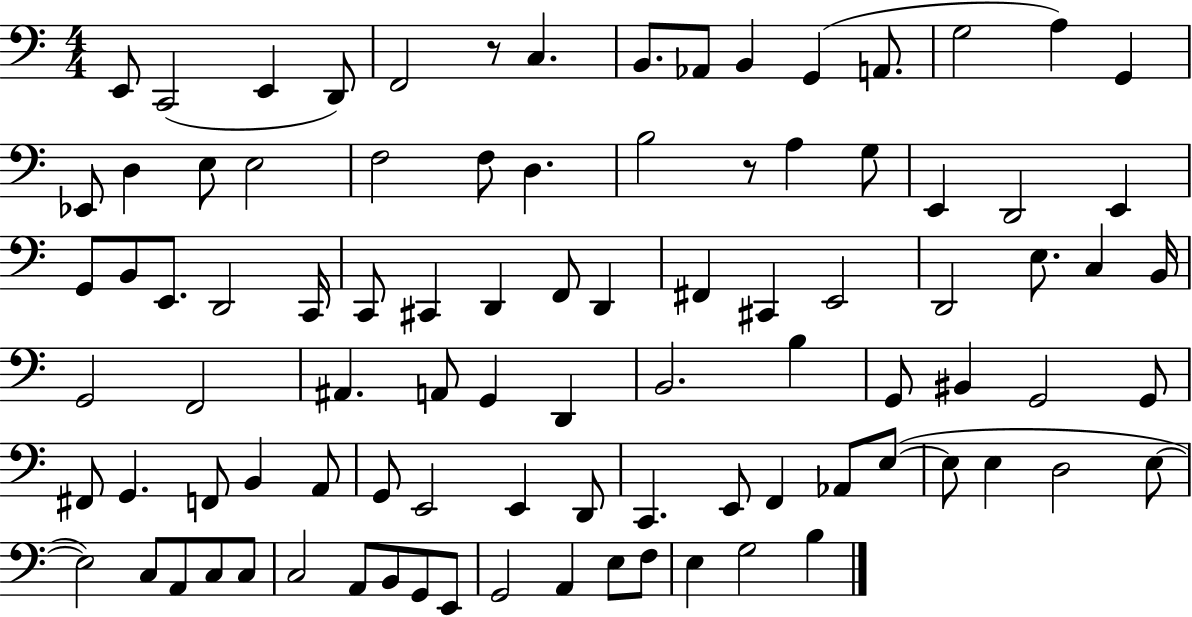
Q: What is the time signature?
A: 4/4